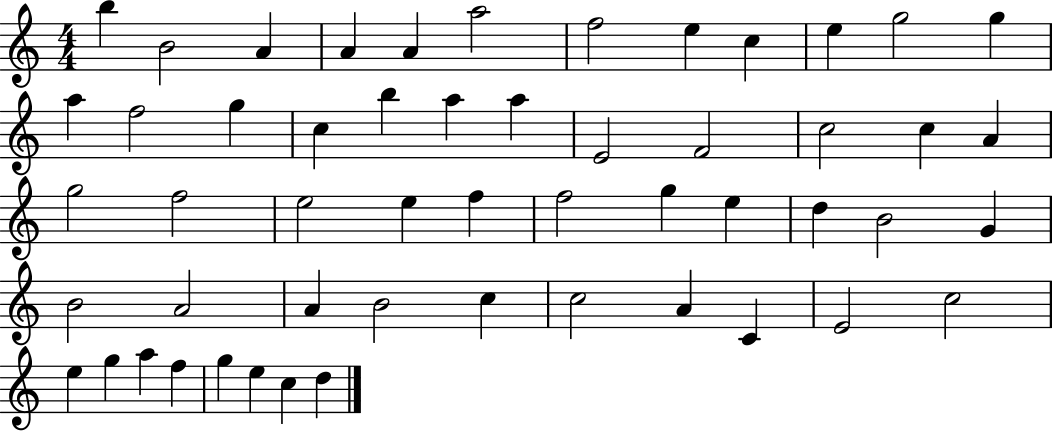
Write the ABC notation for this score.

X:1
T:
M:4/4
L:1/8
K:C
b2 B4 A2 | A2 A2 a4 | f4 e2 c2 | e2 g4 g2 |
a2 f4 g2 | c2 b2 a2 a2 | E4 F4 | c4 c2 A2 |
g4 f4 | e4 e2 f2 | f4 g2 e2 | d2 B4 G2 |
B4 A4 | A2 B4 c2 | c4 A2 C2 | E4 c4 |
e2 g2 a2 f2 | g2 e2 c2 d2 |]